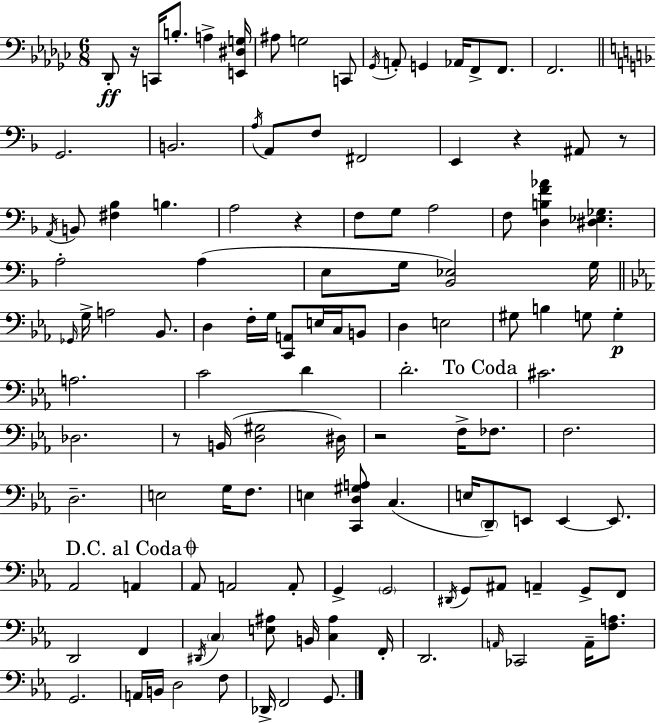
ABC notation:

X:1
T:
M:6/8
L:1/8
K:Ebm clef=bass
!ff!.D,, z/2 =C,,/2 .=B,3/2 !accent!=A,2 [=E,,^D,=G,]/2 | ^A, =G,4 =C,, | {/G,,/2} .=A,, =G,,2 _A,,/2 !accent!F,, F,,3/2 | F,,6 ||
K:Dm clef=bass
G,,6 | =B,,6 | {/A,/2} A,, F, ^F,,4 | E,,2 z2 ^A,, z |
{/A,,/2} =B,, [^F,_B,]2 =B,3 | A,4 z2 | F, G, A,4 | F, [D,=B,F_A]2 [^D,_E,_G,]3 |
.A,4 (A,2 | E, G,/2 [B,,_E,]4) G,/2 ||
K:Eb clef=bass
{_G,,/2} !accent!=G,/2 =A,4 B,,3/2 | D,2 .F,/2 G,/2 [C,,=A,,] =E,/2 C,/2 =B,, | D,2 =E,4 | ^G, =B,2 =G, !p!.=G,2 |
=A,6 | C4 D2 | .D6 "^To Coda"| ^C6 |
_D,6 | z (=B,,/2 [D,^G,]4 ^D,/2) | z4 !accent!F,/2 _F,3/2 | F,6 |
!tenuto!D,6 | =E,4 G,/2 F,3/2 | =E,2 [C,,D,^G,=A,] (C,3 | =E,/2 !tenuto!D,,) =E,, =E,,2- =E,,3/2 |
A,,4 =A,,2 "^D.C. al Coda"| !coda!A,, =A,,4 .=A,, | !accent!G,,2 G,,4 | {/^D,,/2} G,, ^A,, !tenuto!=A,,2 !accent!G,, F,, |
D,,4 F,,2 | {/^D,,/2} C,2 [=E,^A,] =B,,/2 [C,^A,]2 .F,,/2 | D,,6 | {=A,,/2} _C,,4 !tenuto!=A,,/2 [F,=A,]3/2 |
G,,6 | =A,,/2 =B,,/2 D,4 F, | !accent!_D,,/2 F,,4 G,,3/2 |]